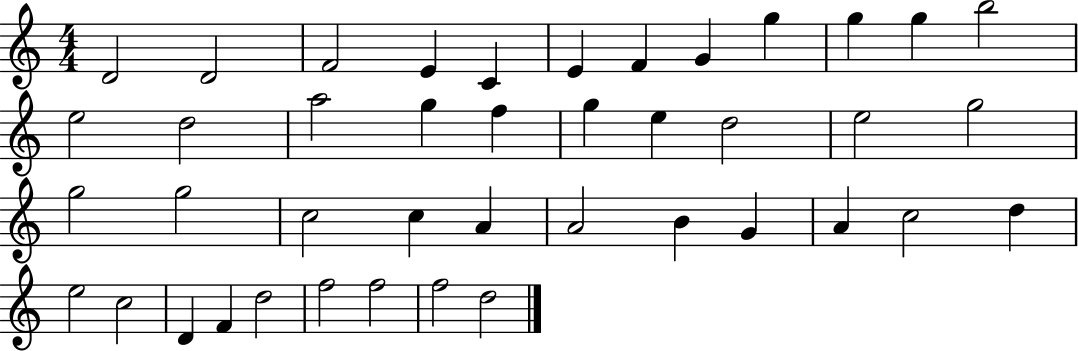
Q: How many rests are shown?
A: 0